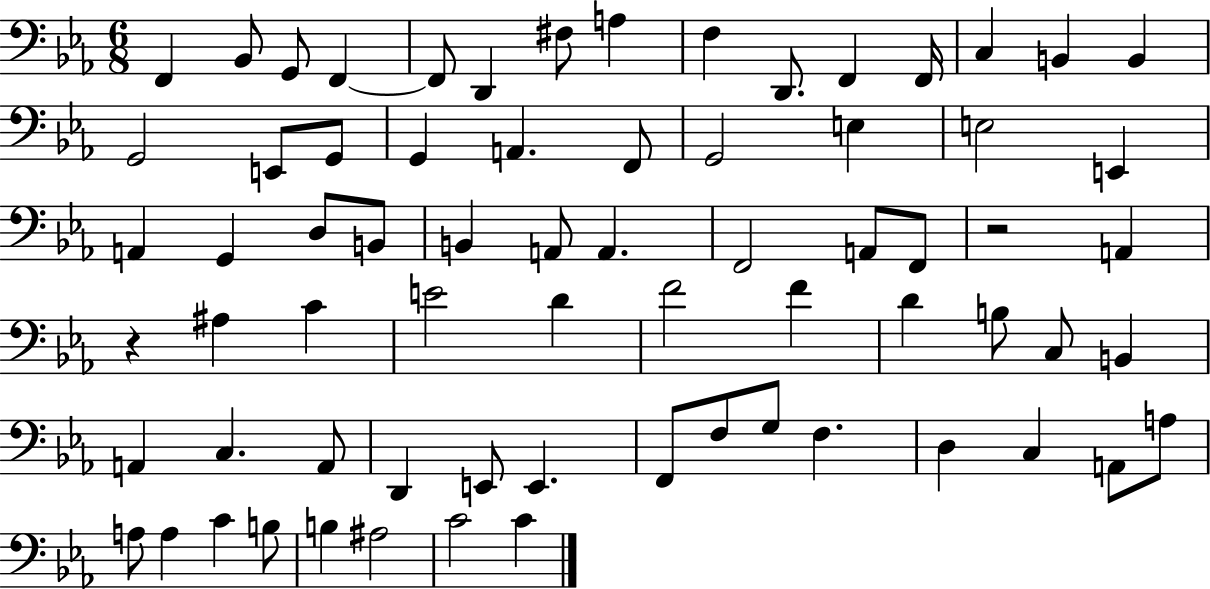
{
  \clef bass
  \numericTimeSignature
  \time 6/8
  \key ees \major
  f,4 bes,8 g,8 f,4~ | f,8 d,4 fis8 a4 | f4 d,8. f,4 f,16 | c4 b,4 b,4 | \break g,2 e,8 g,8 | g,4 a,4. f,8 | g,2 e4 | e2 e,4 | \break a,4 g,4 d8 b,8 | b,4 a,8 a,4. | f,2 a,8 f,8 | r2 a,4 | \break r4 ais4 c'4 | e'2 d'4 | f'2 f'4 | d'4 b8 c8 b,4 | \break a,4 c4. a,8 | d,4 e,8 e,4. | f,8 f8 g8 f4. | d4 c4 a,8 a8 | \break a8 a4 c'4 b8 | b4 ais2 | c'2 c'4 | \bar "|."
}